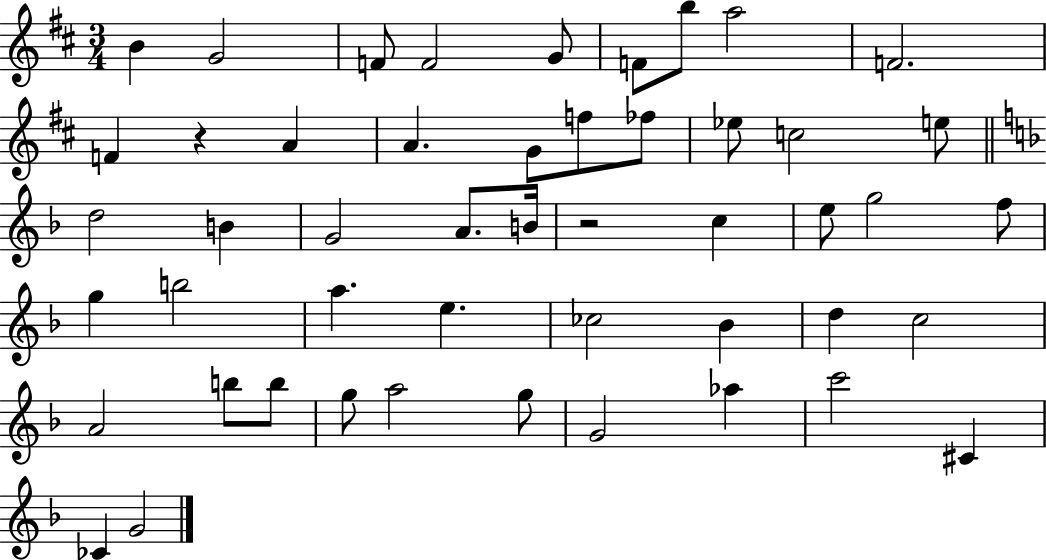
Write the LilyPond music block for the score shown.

{
  \clef treble
  \numericTimeSignature
  \time 3/4
  \key d \major
  b'4 g'2 | f'8 f'2 g'8 | f'8 b''8 a''2 | f'2. | \break f'4 r4 a'4 | a'4. g'8 f''8 fes''8 | ees''8 c''2 e''8 | \bar "||" \break \key f \major d''2 b'4 | g'2 a'8. b'16 | r2 c''4 | e''8 g''2 f''8 | \break g''4 b''2 | a''4. e''4. | ces''2 bes'4 | d''4 c''2 | \break a'2 b''8 b''8 | g''8 a''2 g''8 | g'2 aes''4 | c'''2 cis'4 | \break ces'4 g'2 | \bar "|."
}